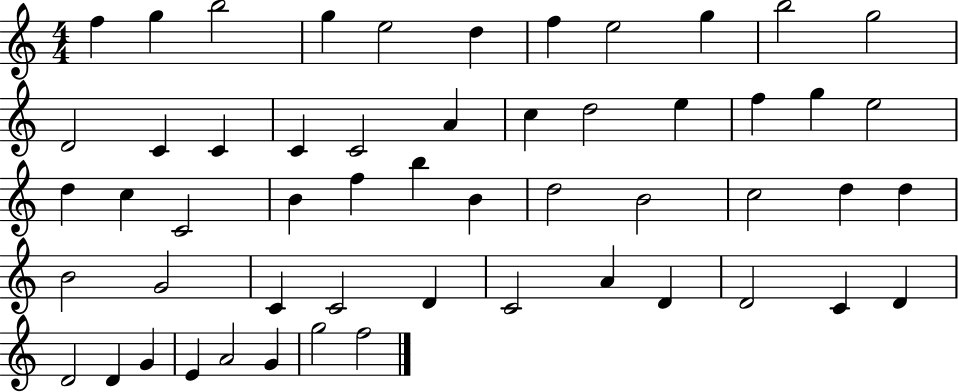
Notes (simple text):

F5/q G5/q B5/h G5/q E5/h D5/q F5/q E5/h G5/q B5/h G5/h D4/h C4/q C4/q C4/q C4/h A4/q C5/q D5/h E5/q F5/q G5/q E5/h D5/q C5/q C4/h B4/q F5/q B5/q B4/q D5/h B4/h C5/h D5/q D5/q B4/h G4/h C4/q C4/h D4/q C4/h A4/q D4/q D4/h C4/q D4/q D4/h D4/q G4/q E4/q A4/h G4/q G5/h F5/h